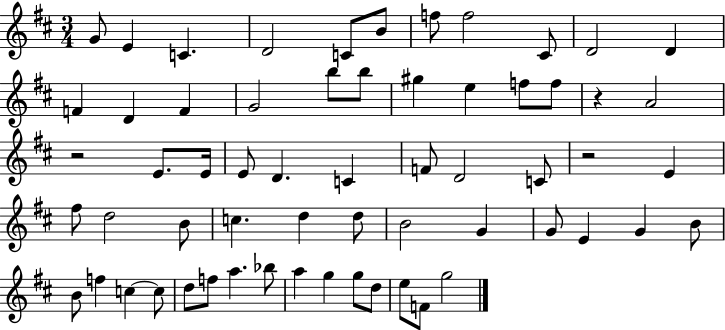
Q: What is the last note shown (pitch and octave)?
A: G5